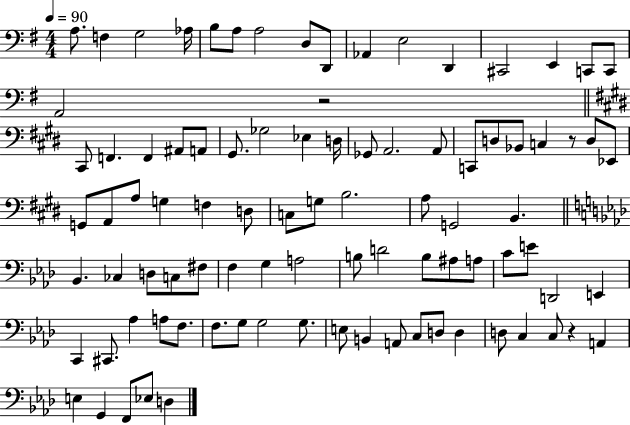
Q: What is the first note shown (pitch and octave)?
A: A3